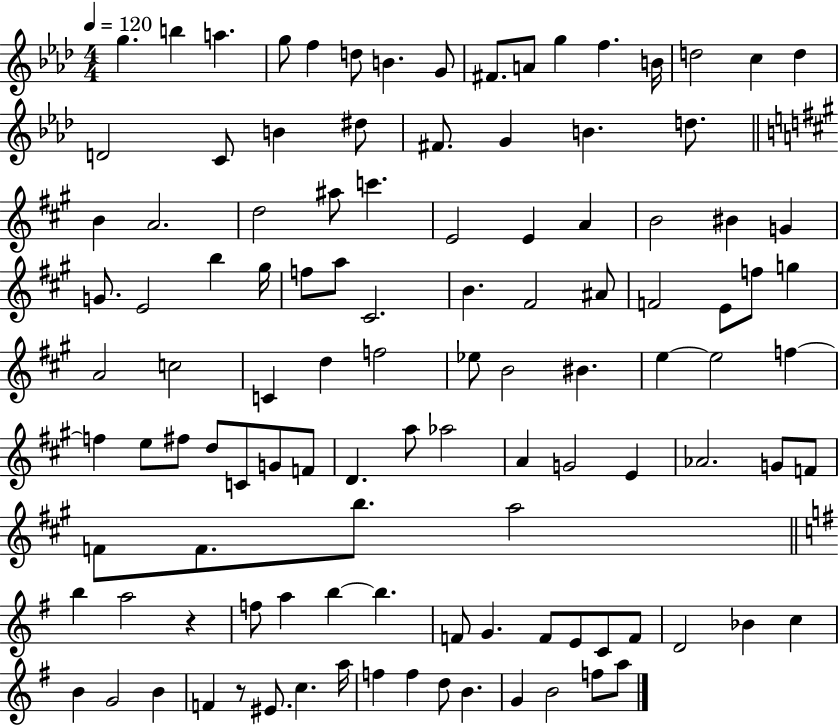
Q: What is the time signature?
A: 4/4